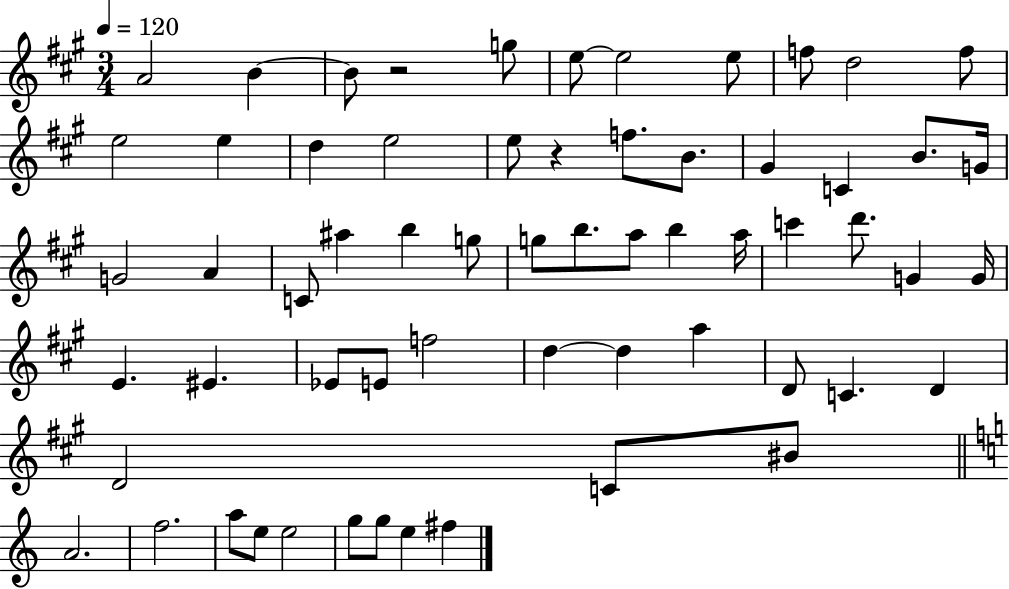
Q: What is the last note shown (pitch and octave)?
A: F#5